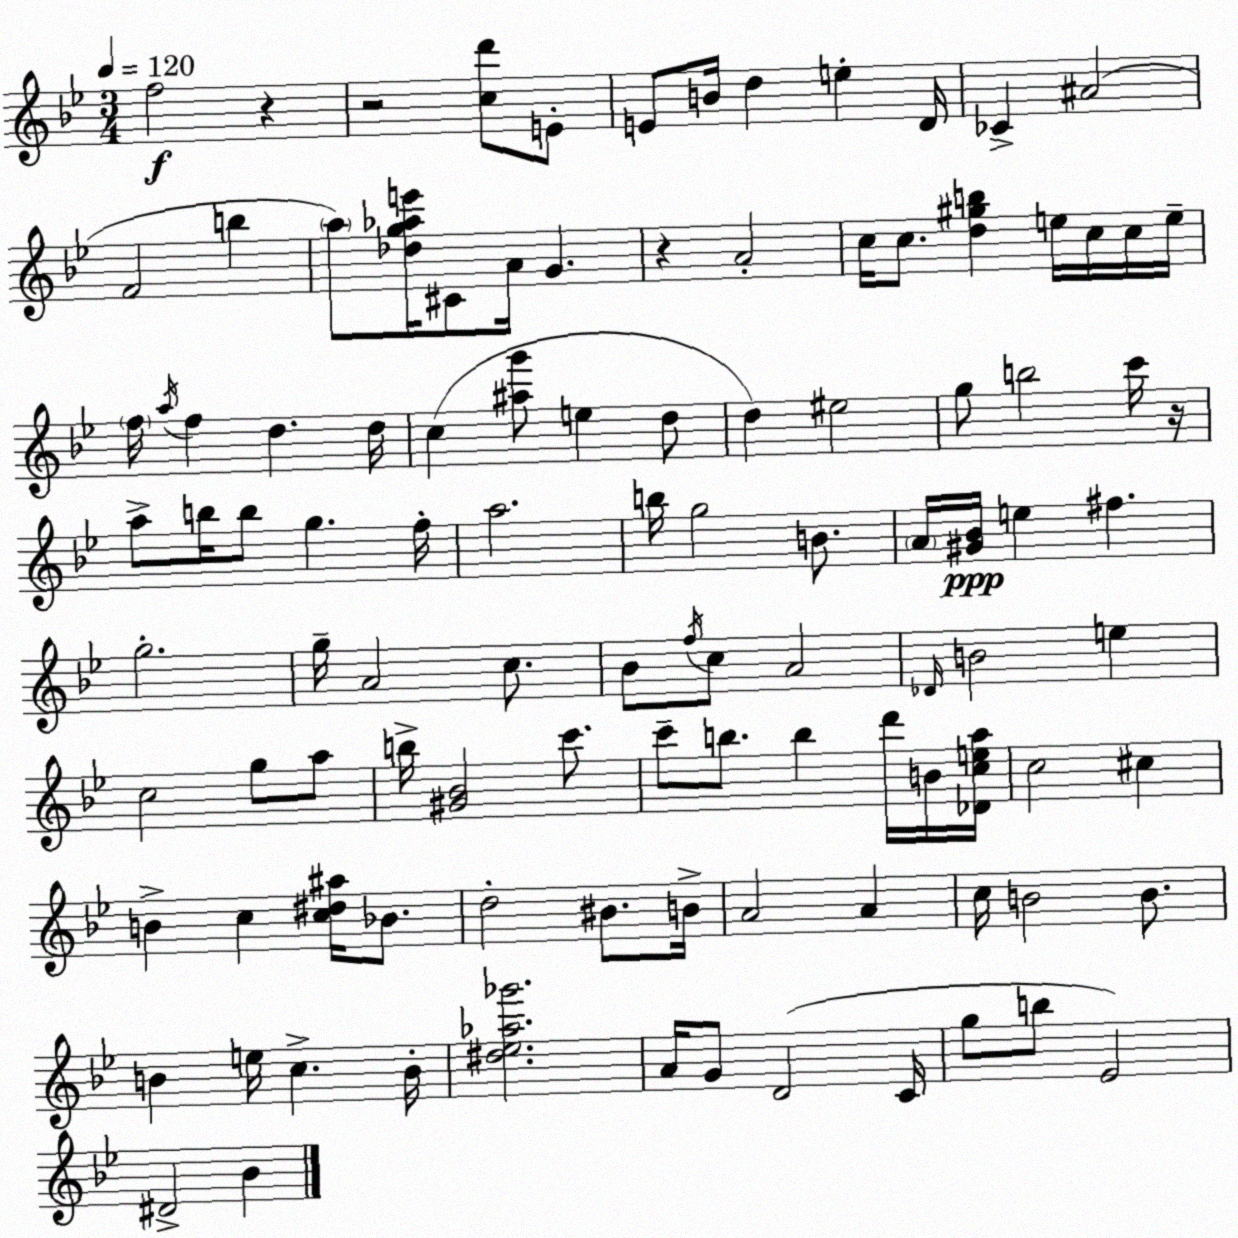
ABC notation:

X:1
T:
M:3/4
L:1/8
Q:1/4=120
K:Gm
!f!f4 z2 | z4 [cd'] .=E | =E =B/2 d2 .=e2 D/2 | !accent!_C2 (^A4 |
F4 =b2 | a) [_dg_a=e']/2 ^C =A/2 G3 | z2 .A4 | c/2 c3/2 [d^g=b]2 =e/2 c/2 c/2 !tenuto!=e/2 |
f/2 {/a/2} f2 d3 d/2 | (c2 [^ag'] =e2 d | d2) ^e4 | g =b4 c'/2 z/2 |
!accent!a =b/2 =b g3 .f/2 | a6 | =b/2 g4 =B3/2 | A/2 !ppp![^GB]/2 =e2 ^f3 |
.g6 | !tenuto!g/2 A4 c3/2 | B {/f/2} c A4 | {_D/2} =B4 =e2 |
c4 g a | !accent!=b/2 [^G_B]4 c'3/2 | !tenuto!c' =b3/2 =b2 d'/2 =B/2 [_Dc=ea]/2 | c4 ^c2 |
!accent!=B2 c2 [c^d^a]/2 _B3/2 | .d4 ^B3/2 !accent!=B/2 | A4 A2 | c/2 =B4 =B3/2 |
=B2 =e/2 !accent!c3 .=B/2 | [^de_a_g']6 | A/2 G (D4 C/2 | g =b E4) |
!accent!^D4 B2 |]